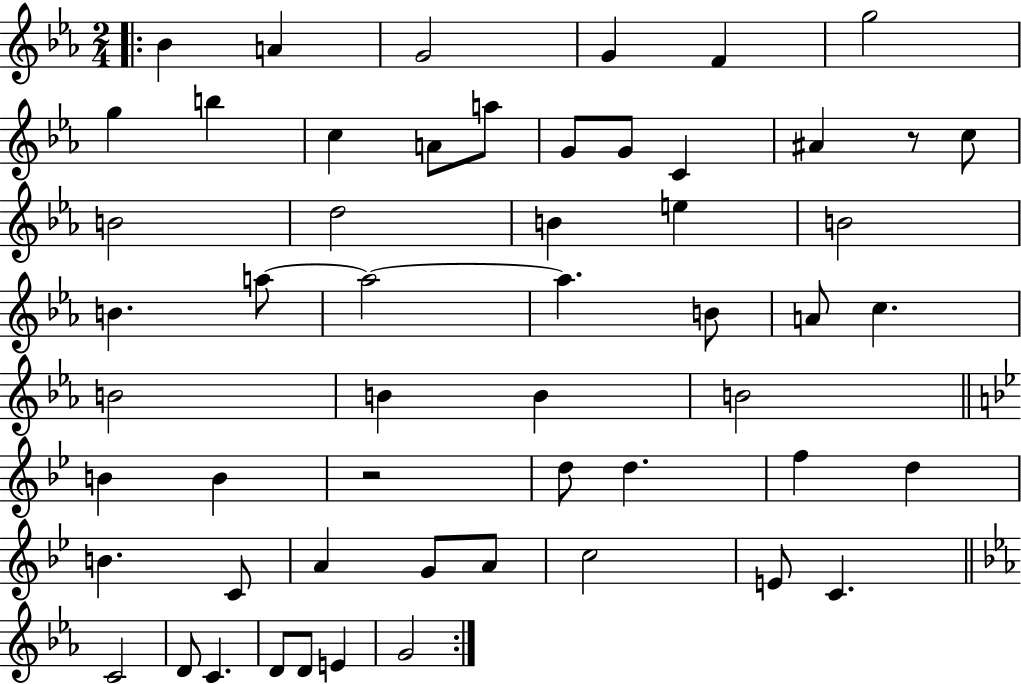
{
  \clef treble
  \numericTimeSignature
  \time 2/4
  \key ees \major
  \repeat volta 2 { \bar ".|:" bes'4 a'4 | g'2 | g'4 f'4 | g''2 | \break g''4 b''4 | c''4 a'8 a''8 | g'8 g'8 c'4 | ais'4 r8 c''8 | \break b'2 | d''2 | b'4 e''4 | b'2 | \break b'4. a''8~ | a''2~ | a''4. b'8 | a'8 c''4. | \break b'2 | b'4 b'4 | b'2 | \bar "||" \break \key g \minor b'4 b'4 | r2 | d''8 d''4. | f''4 d''4 | \break b'4. c'8 | a'4 g'8 a'8 | c''2 | e'8 c'4. | \break \bar "||" \break \key ees \major c'2 | d'8 c'4. | d'8 d'8 e'4 | g'2 | \break }
}